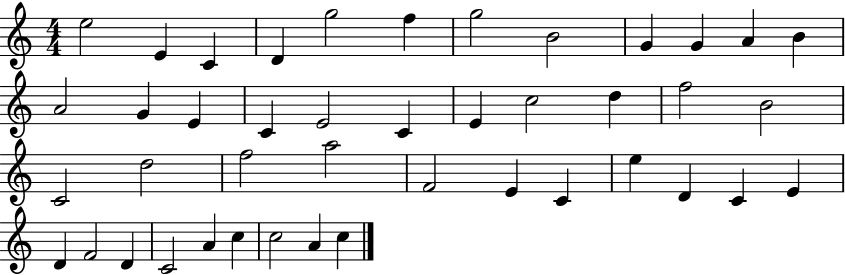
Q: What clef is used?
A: treble